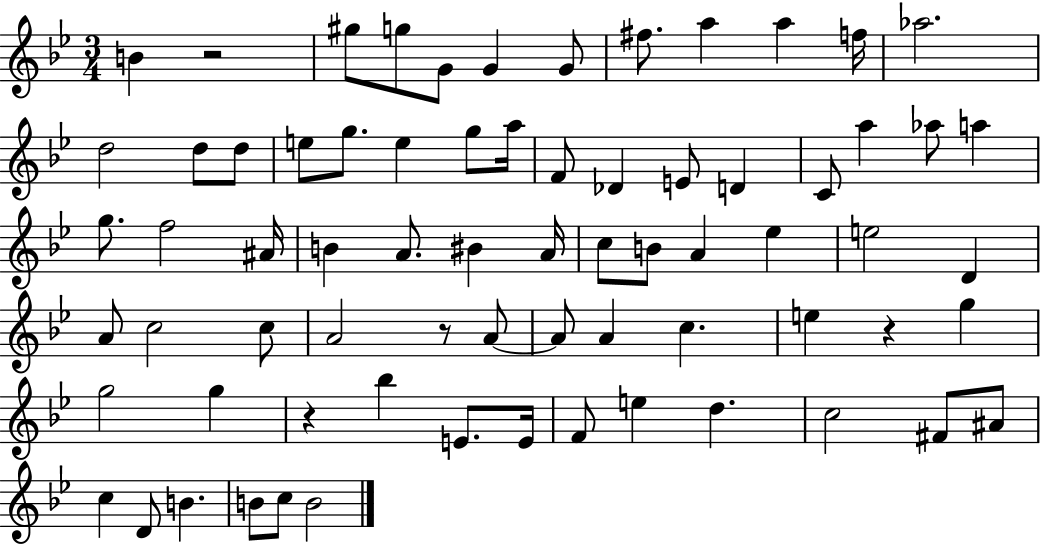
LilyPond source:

{
  \clef treble
  \numericTimeSignature
  \time 3/4
  \key bes \major
  b'4 r2 | gis''8 g''8 g'8 g'4 g'8 | fis''8. a''4 a''4 f''16 | aes''2. | \break d''2 d''8 d''8 | e''8 g''8. e''4 g''8 a''16 | f'8 des'4 e'8 d'4 | c'8 a''4 aes''8 a''4 | \break g''8. f''2 ais'16 | b'4 a'8. bis'4 a'16 | c''8 b'8 a'4 ees''4 | e''2 d'4 | \break a'8 c''2 c''8 | a'2 r8 a'8~ | a'8 a'4 c''4. | e''4 r4 g''4 | \break g''2 g''4 | r4 bes''4 e'8. e'16 | f'8 e''4 d''4. | c''2 fis'8 ais'8 | \break c''4 d'8 b'4. | b'8 c''8 b'2 | \bar "|."
}